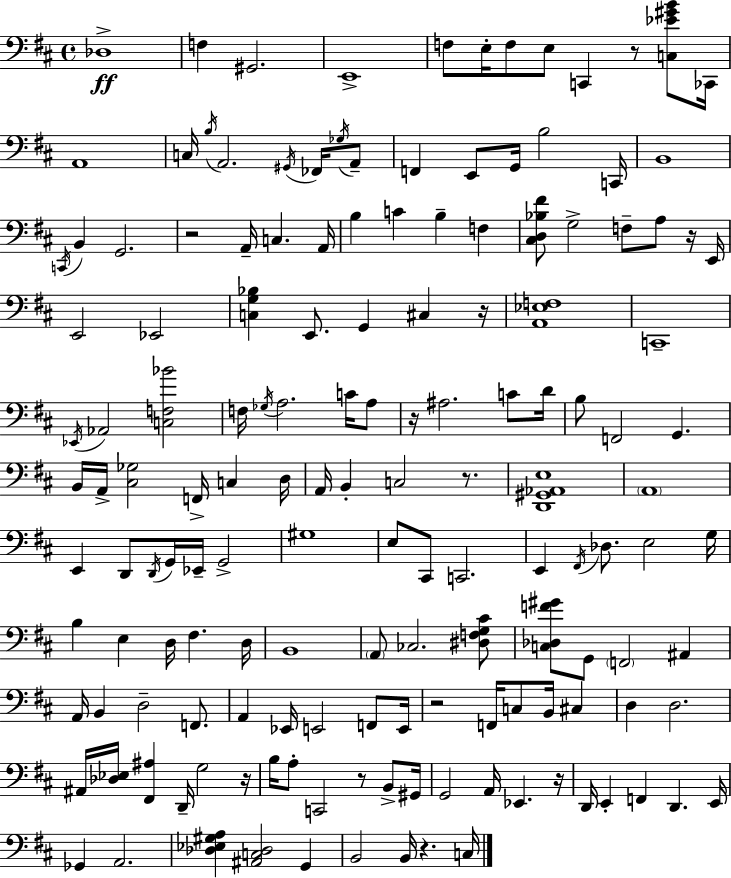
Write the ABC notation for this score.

X:1
T:
M:C
L:1/8
K:D clef=bass
!ff!!accent!_D,8 | =F,2 ^G,,6 | !accent!E,,8 | =F, .E,/2 =F, E, =C,,2 z [=C,_E^GB] _C,,/2 |
A,,8 | =C,/2 {/B,/2} A,,6 {/^G,,/2} _F,,/2 {/_G,/2} !tenuto!A,, | =F,,2 E,, G,,/2 B,4 =C,,/2 | B,,8 |
{/=C,,/2} B,,2 G,,6 | z4 !tenuto!A,,/2 =C,3 A,,/2 | B,2 =C2 !tenuto!B,2 =F,2 | [C,D,_B,F] !accent!G,4 !tenuto!=F, A, z/2 E,,/2 |
E,,4 _E,,4 | [=C,G,_B,]2 E,,3/2 G,,2 ^C,2 z/2 | [A,,_E,=F,]8 | !tenuto!=C,,8 |
{/_E,,/2} _A,,4 [=C,=F,_B]4 | =F,/2 {/_G,/2} A,6 =C/2 A, | z/2 ^A,6 =C D/2 | B, =F,,4 G,,3 |
B,,/2 !accent!A,,/2 [C,_G,]4 !accent!=F,,/2 =C,2 D,/2 | A,,/2 .B,,2 =C,4 z3/2 | [D,,^G,,_A,,E,]8 | A,,8 |
E,,2 D,, {/D,,/2} G,,/2 !tenuto!_E,,/2 !accent!G,,4 | ^G,8 | E, C,, =C,,6 | E,,2 {/F,,/2} _D,3/2 E,4 G,/2 |
B,2 E,2 D,/2 F,3 D,/2 | B,,8 | A,, _C,6 [^D,=F,G,^C] | [=C,_D,=F^G] =G,, =F,,4 ^A,,2 |
A,,/2 B,,2 !tenuto!D,4 =F,,3/2 | A,,2 _E,,/2 =E,,4 =F,, =E,,/2 | z4 =F,,/2 =C, B,,/2 ^C,2 | D,2 D,6 |
^A,,/2 [_D,_E,]/2 [F,,^A,]2 !tenuto!=D,,/2 G,4 z/2 | B,/2 .A, =C,,4 z !accent!B,, ^G,,/2 | G,,4 A,,/2 _E,,3 z/2 | D,,/2 .E,,2 =F,,2 D,,3 E,,/2 |
_G,,2 A,,6 | [_D,_E,^G,A,]2 [^A,,=C,_D,]4 =G,,2 | B,,4 B,,/2 z3 =C,/2 |]